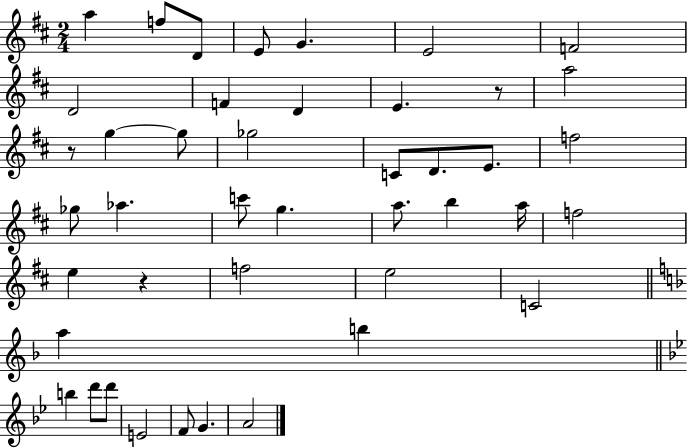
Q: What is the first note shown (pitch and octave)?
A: A5